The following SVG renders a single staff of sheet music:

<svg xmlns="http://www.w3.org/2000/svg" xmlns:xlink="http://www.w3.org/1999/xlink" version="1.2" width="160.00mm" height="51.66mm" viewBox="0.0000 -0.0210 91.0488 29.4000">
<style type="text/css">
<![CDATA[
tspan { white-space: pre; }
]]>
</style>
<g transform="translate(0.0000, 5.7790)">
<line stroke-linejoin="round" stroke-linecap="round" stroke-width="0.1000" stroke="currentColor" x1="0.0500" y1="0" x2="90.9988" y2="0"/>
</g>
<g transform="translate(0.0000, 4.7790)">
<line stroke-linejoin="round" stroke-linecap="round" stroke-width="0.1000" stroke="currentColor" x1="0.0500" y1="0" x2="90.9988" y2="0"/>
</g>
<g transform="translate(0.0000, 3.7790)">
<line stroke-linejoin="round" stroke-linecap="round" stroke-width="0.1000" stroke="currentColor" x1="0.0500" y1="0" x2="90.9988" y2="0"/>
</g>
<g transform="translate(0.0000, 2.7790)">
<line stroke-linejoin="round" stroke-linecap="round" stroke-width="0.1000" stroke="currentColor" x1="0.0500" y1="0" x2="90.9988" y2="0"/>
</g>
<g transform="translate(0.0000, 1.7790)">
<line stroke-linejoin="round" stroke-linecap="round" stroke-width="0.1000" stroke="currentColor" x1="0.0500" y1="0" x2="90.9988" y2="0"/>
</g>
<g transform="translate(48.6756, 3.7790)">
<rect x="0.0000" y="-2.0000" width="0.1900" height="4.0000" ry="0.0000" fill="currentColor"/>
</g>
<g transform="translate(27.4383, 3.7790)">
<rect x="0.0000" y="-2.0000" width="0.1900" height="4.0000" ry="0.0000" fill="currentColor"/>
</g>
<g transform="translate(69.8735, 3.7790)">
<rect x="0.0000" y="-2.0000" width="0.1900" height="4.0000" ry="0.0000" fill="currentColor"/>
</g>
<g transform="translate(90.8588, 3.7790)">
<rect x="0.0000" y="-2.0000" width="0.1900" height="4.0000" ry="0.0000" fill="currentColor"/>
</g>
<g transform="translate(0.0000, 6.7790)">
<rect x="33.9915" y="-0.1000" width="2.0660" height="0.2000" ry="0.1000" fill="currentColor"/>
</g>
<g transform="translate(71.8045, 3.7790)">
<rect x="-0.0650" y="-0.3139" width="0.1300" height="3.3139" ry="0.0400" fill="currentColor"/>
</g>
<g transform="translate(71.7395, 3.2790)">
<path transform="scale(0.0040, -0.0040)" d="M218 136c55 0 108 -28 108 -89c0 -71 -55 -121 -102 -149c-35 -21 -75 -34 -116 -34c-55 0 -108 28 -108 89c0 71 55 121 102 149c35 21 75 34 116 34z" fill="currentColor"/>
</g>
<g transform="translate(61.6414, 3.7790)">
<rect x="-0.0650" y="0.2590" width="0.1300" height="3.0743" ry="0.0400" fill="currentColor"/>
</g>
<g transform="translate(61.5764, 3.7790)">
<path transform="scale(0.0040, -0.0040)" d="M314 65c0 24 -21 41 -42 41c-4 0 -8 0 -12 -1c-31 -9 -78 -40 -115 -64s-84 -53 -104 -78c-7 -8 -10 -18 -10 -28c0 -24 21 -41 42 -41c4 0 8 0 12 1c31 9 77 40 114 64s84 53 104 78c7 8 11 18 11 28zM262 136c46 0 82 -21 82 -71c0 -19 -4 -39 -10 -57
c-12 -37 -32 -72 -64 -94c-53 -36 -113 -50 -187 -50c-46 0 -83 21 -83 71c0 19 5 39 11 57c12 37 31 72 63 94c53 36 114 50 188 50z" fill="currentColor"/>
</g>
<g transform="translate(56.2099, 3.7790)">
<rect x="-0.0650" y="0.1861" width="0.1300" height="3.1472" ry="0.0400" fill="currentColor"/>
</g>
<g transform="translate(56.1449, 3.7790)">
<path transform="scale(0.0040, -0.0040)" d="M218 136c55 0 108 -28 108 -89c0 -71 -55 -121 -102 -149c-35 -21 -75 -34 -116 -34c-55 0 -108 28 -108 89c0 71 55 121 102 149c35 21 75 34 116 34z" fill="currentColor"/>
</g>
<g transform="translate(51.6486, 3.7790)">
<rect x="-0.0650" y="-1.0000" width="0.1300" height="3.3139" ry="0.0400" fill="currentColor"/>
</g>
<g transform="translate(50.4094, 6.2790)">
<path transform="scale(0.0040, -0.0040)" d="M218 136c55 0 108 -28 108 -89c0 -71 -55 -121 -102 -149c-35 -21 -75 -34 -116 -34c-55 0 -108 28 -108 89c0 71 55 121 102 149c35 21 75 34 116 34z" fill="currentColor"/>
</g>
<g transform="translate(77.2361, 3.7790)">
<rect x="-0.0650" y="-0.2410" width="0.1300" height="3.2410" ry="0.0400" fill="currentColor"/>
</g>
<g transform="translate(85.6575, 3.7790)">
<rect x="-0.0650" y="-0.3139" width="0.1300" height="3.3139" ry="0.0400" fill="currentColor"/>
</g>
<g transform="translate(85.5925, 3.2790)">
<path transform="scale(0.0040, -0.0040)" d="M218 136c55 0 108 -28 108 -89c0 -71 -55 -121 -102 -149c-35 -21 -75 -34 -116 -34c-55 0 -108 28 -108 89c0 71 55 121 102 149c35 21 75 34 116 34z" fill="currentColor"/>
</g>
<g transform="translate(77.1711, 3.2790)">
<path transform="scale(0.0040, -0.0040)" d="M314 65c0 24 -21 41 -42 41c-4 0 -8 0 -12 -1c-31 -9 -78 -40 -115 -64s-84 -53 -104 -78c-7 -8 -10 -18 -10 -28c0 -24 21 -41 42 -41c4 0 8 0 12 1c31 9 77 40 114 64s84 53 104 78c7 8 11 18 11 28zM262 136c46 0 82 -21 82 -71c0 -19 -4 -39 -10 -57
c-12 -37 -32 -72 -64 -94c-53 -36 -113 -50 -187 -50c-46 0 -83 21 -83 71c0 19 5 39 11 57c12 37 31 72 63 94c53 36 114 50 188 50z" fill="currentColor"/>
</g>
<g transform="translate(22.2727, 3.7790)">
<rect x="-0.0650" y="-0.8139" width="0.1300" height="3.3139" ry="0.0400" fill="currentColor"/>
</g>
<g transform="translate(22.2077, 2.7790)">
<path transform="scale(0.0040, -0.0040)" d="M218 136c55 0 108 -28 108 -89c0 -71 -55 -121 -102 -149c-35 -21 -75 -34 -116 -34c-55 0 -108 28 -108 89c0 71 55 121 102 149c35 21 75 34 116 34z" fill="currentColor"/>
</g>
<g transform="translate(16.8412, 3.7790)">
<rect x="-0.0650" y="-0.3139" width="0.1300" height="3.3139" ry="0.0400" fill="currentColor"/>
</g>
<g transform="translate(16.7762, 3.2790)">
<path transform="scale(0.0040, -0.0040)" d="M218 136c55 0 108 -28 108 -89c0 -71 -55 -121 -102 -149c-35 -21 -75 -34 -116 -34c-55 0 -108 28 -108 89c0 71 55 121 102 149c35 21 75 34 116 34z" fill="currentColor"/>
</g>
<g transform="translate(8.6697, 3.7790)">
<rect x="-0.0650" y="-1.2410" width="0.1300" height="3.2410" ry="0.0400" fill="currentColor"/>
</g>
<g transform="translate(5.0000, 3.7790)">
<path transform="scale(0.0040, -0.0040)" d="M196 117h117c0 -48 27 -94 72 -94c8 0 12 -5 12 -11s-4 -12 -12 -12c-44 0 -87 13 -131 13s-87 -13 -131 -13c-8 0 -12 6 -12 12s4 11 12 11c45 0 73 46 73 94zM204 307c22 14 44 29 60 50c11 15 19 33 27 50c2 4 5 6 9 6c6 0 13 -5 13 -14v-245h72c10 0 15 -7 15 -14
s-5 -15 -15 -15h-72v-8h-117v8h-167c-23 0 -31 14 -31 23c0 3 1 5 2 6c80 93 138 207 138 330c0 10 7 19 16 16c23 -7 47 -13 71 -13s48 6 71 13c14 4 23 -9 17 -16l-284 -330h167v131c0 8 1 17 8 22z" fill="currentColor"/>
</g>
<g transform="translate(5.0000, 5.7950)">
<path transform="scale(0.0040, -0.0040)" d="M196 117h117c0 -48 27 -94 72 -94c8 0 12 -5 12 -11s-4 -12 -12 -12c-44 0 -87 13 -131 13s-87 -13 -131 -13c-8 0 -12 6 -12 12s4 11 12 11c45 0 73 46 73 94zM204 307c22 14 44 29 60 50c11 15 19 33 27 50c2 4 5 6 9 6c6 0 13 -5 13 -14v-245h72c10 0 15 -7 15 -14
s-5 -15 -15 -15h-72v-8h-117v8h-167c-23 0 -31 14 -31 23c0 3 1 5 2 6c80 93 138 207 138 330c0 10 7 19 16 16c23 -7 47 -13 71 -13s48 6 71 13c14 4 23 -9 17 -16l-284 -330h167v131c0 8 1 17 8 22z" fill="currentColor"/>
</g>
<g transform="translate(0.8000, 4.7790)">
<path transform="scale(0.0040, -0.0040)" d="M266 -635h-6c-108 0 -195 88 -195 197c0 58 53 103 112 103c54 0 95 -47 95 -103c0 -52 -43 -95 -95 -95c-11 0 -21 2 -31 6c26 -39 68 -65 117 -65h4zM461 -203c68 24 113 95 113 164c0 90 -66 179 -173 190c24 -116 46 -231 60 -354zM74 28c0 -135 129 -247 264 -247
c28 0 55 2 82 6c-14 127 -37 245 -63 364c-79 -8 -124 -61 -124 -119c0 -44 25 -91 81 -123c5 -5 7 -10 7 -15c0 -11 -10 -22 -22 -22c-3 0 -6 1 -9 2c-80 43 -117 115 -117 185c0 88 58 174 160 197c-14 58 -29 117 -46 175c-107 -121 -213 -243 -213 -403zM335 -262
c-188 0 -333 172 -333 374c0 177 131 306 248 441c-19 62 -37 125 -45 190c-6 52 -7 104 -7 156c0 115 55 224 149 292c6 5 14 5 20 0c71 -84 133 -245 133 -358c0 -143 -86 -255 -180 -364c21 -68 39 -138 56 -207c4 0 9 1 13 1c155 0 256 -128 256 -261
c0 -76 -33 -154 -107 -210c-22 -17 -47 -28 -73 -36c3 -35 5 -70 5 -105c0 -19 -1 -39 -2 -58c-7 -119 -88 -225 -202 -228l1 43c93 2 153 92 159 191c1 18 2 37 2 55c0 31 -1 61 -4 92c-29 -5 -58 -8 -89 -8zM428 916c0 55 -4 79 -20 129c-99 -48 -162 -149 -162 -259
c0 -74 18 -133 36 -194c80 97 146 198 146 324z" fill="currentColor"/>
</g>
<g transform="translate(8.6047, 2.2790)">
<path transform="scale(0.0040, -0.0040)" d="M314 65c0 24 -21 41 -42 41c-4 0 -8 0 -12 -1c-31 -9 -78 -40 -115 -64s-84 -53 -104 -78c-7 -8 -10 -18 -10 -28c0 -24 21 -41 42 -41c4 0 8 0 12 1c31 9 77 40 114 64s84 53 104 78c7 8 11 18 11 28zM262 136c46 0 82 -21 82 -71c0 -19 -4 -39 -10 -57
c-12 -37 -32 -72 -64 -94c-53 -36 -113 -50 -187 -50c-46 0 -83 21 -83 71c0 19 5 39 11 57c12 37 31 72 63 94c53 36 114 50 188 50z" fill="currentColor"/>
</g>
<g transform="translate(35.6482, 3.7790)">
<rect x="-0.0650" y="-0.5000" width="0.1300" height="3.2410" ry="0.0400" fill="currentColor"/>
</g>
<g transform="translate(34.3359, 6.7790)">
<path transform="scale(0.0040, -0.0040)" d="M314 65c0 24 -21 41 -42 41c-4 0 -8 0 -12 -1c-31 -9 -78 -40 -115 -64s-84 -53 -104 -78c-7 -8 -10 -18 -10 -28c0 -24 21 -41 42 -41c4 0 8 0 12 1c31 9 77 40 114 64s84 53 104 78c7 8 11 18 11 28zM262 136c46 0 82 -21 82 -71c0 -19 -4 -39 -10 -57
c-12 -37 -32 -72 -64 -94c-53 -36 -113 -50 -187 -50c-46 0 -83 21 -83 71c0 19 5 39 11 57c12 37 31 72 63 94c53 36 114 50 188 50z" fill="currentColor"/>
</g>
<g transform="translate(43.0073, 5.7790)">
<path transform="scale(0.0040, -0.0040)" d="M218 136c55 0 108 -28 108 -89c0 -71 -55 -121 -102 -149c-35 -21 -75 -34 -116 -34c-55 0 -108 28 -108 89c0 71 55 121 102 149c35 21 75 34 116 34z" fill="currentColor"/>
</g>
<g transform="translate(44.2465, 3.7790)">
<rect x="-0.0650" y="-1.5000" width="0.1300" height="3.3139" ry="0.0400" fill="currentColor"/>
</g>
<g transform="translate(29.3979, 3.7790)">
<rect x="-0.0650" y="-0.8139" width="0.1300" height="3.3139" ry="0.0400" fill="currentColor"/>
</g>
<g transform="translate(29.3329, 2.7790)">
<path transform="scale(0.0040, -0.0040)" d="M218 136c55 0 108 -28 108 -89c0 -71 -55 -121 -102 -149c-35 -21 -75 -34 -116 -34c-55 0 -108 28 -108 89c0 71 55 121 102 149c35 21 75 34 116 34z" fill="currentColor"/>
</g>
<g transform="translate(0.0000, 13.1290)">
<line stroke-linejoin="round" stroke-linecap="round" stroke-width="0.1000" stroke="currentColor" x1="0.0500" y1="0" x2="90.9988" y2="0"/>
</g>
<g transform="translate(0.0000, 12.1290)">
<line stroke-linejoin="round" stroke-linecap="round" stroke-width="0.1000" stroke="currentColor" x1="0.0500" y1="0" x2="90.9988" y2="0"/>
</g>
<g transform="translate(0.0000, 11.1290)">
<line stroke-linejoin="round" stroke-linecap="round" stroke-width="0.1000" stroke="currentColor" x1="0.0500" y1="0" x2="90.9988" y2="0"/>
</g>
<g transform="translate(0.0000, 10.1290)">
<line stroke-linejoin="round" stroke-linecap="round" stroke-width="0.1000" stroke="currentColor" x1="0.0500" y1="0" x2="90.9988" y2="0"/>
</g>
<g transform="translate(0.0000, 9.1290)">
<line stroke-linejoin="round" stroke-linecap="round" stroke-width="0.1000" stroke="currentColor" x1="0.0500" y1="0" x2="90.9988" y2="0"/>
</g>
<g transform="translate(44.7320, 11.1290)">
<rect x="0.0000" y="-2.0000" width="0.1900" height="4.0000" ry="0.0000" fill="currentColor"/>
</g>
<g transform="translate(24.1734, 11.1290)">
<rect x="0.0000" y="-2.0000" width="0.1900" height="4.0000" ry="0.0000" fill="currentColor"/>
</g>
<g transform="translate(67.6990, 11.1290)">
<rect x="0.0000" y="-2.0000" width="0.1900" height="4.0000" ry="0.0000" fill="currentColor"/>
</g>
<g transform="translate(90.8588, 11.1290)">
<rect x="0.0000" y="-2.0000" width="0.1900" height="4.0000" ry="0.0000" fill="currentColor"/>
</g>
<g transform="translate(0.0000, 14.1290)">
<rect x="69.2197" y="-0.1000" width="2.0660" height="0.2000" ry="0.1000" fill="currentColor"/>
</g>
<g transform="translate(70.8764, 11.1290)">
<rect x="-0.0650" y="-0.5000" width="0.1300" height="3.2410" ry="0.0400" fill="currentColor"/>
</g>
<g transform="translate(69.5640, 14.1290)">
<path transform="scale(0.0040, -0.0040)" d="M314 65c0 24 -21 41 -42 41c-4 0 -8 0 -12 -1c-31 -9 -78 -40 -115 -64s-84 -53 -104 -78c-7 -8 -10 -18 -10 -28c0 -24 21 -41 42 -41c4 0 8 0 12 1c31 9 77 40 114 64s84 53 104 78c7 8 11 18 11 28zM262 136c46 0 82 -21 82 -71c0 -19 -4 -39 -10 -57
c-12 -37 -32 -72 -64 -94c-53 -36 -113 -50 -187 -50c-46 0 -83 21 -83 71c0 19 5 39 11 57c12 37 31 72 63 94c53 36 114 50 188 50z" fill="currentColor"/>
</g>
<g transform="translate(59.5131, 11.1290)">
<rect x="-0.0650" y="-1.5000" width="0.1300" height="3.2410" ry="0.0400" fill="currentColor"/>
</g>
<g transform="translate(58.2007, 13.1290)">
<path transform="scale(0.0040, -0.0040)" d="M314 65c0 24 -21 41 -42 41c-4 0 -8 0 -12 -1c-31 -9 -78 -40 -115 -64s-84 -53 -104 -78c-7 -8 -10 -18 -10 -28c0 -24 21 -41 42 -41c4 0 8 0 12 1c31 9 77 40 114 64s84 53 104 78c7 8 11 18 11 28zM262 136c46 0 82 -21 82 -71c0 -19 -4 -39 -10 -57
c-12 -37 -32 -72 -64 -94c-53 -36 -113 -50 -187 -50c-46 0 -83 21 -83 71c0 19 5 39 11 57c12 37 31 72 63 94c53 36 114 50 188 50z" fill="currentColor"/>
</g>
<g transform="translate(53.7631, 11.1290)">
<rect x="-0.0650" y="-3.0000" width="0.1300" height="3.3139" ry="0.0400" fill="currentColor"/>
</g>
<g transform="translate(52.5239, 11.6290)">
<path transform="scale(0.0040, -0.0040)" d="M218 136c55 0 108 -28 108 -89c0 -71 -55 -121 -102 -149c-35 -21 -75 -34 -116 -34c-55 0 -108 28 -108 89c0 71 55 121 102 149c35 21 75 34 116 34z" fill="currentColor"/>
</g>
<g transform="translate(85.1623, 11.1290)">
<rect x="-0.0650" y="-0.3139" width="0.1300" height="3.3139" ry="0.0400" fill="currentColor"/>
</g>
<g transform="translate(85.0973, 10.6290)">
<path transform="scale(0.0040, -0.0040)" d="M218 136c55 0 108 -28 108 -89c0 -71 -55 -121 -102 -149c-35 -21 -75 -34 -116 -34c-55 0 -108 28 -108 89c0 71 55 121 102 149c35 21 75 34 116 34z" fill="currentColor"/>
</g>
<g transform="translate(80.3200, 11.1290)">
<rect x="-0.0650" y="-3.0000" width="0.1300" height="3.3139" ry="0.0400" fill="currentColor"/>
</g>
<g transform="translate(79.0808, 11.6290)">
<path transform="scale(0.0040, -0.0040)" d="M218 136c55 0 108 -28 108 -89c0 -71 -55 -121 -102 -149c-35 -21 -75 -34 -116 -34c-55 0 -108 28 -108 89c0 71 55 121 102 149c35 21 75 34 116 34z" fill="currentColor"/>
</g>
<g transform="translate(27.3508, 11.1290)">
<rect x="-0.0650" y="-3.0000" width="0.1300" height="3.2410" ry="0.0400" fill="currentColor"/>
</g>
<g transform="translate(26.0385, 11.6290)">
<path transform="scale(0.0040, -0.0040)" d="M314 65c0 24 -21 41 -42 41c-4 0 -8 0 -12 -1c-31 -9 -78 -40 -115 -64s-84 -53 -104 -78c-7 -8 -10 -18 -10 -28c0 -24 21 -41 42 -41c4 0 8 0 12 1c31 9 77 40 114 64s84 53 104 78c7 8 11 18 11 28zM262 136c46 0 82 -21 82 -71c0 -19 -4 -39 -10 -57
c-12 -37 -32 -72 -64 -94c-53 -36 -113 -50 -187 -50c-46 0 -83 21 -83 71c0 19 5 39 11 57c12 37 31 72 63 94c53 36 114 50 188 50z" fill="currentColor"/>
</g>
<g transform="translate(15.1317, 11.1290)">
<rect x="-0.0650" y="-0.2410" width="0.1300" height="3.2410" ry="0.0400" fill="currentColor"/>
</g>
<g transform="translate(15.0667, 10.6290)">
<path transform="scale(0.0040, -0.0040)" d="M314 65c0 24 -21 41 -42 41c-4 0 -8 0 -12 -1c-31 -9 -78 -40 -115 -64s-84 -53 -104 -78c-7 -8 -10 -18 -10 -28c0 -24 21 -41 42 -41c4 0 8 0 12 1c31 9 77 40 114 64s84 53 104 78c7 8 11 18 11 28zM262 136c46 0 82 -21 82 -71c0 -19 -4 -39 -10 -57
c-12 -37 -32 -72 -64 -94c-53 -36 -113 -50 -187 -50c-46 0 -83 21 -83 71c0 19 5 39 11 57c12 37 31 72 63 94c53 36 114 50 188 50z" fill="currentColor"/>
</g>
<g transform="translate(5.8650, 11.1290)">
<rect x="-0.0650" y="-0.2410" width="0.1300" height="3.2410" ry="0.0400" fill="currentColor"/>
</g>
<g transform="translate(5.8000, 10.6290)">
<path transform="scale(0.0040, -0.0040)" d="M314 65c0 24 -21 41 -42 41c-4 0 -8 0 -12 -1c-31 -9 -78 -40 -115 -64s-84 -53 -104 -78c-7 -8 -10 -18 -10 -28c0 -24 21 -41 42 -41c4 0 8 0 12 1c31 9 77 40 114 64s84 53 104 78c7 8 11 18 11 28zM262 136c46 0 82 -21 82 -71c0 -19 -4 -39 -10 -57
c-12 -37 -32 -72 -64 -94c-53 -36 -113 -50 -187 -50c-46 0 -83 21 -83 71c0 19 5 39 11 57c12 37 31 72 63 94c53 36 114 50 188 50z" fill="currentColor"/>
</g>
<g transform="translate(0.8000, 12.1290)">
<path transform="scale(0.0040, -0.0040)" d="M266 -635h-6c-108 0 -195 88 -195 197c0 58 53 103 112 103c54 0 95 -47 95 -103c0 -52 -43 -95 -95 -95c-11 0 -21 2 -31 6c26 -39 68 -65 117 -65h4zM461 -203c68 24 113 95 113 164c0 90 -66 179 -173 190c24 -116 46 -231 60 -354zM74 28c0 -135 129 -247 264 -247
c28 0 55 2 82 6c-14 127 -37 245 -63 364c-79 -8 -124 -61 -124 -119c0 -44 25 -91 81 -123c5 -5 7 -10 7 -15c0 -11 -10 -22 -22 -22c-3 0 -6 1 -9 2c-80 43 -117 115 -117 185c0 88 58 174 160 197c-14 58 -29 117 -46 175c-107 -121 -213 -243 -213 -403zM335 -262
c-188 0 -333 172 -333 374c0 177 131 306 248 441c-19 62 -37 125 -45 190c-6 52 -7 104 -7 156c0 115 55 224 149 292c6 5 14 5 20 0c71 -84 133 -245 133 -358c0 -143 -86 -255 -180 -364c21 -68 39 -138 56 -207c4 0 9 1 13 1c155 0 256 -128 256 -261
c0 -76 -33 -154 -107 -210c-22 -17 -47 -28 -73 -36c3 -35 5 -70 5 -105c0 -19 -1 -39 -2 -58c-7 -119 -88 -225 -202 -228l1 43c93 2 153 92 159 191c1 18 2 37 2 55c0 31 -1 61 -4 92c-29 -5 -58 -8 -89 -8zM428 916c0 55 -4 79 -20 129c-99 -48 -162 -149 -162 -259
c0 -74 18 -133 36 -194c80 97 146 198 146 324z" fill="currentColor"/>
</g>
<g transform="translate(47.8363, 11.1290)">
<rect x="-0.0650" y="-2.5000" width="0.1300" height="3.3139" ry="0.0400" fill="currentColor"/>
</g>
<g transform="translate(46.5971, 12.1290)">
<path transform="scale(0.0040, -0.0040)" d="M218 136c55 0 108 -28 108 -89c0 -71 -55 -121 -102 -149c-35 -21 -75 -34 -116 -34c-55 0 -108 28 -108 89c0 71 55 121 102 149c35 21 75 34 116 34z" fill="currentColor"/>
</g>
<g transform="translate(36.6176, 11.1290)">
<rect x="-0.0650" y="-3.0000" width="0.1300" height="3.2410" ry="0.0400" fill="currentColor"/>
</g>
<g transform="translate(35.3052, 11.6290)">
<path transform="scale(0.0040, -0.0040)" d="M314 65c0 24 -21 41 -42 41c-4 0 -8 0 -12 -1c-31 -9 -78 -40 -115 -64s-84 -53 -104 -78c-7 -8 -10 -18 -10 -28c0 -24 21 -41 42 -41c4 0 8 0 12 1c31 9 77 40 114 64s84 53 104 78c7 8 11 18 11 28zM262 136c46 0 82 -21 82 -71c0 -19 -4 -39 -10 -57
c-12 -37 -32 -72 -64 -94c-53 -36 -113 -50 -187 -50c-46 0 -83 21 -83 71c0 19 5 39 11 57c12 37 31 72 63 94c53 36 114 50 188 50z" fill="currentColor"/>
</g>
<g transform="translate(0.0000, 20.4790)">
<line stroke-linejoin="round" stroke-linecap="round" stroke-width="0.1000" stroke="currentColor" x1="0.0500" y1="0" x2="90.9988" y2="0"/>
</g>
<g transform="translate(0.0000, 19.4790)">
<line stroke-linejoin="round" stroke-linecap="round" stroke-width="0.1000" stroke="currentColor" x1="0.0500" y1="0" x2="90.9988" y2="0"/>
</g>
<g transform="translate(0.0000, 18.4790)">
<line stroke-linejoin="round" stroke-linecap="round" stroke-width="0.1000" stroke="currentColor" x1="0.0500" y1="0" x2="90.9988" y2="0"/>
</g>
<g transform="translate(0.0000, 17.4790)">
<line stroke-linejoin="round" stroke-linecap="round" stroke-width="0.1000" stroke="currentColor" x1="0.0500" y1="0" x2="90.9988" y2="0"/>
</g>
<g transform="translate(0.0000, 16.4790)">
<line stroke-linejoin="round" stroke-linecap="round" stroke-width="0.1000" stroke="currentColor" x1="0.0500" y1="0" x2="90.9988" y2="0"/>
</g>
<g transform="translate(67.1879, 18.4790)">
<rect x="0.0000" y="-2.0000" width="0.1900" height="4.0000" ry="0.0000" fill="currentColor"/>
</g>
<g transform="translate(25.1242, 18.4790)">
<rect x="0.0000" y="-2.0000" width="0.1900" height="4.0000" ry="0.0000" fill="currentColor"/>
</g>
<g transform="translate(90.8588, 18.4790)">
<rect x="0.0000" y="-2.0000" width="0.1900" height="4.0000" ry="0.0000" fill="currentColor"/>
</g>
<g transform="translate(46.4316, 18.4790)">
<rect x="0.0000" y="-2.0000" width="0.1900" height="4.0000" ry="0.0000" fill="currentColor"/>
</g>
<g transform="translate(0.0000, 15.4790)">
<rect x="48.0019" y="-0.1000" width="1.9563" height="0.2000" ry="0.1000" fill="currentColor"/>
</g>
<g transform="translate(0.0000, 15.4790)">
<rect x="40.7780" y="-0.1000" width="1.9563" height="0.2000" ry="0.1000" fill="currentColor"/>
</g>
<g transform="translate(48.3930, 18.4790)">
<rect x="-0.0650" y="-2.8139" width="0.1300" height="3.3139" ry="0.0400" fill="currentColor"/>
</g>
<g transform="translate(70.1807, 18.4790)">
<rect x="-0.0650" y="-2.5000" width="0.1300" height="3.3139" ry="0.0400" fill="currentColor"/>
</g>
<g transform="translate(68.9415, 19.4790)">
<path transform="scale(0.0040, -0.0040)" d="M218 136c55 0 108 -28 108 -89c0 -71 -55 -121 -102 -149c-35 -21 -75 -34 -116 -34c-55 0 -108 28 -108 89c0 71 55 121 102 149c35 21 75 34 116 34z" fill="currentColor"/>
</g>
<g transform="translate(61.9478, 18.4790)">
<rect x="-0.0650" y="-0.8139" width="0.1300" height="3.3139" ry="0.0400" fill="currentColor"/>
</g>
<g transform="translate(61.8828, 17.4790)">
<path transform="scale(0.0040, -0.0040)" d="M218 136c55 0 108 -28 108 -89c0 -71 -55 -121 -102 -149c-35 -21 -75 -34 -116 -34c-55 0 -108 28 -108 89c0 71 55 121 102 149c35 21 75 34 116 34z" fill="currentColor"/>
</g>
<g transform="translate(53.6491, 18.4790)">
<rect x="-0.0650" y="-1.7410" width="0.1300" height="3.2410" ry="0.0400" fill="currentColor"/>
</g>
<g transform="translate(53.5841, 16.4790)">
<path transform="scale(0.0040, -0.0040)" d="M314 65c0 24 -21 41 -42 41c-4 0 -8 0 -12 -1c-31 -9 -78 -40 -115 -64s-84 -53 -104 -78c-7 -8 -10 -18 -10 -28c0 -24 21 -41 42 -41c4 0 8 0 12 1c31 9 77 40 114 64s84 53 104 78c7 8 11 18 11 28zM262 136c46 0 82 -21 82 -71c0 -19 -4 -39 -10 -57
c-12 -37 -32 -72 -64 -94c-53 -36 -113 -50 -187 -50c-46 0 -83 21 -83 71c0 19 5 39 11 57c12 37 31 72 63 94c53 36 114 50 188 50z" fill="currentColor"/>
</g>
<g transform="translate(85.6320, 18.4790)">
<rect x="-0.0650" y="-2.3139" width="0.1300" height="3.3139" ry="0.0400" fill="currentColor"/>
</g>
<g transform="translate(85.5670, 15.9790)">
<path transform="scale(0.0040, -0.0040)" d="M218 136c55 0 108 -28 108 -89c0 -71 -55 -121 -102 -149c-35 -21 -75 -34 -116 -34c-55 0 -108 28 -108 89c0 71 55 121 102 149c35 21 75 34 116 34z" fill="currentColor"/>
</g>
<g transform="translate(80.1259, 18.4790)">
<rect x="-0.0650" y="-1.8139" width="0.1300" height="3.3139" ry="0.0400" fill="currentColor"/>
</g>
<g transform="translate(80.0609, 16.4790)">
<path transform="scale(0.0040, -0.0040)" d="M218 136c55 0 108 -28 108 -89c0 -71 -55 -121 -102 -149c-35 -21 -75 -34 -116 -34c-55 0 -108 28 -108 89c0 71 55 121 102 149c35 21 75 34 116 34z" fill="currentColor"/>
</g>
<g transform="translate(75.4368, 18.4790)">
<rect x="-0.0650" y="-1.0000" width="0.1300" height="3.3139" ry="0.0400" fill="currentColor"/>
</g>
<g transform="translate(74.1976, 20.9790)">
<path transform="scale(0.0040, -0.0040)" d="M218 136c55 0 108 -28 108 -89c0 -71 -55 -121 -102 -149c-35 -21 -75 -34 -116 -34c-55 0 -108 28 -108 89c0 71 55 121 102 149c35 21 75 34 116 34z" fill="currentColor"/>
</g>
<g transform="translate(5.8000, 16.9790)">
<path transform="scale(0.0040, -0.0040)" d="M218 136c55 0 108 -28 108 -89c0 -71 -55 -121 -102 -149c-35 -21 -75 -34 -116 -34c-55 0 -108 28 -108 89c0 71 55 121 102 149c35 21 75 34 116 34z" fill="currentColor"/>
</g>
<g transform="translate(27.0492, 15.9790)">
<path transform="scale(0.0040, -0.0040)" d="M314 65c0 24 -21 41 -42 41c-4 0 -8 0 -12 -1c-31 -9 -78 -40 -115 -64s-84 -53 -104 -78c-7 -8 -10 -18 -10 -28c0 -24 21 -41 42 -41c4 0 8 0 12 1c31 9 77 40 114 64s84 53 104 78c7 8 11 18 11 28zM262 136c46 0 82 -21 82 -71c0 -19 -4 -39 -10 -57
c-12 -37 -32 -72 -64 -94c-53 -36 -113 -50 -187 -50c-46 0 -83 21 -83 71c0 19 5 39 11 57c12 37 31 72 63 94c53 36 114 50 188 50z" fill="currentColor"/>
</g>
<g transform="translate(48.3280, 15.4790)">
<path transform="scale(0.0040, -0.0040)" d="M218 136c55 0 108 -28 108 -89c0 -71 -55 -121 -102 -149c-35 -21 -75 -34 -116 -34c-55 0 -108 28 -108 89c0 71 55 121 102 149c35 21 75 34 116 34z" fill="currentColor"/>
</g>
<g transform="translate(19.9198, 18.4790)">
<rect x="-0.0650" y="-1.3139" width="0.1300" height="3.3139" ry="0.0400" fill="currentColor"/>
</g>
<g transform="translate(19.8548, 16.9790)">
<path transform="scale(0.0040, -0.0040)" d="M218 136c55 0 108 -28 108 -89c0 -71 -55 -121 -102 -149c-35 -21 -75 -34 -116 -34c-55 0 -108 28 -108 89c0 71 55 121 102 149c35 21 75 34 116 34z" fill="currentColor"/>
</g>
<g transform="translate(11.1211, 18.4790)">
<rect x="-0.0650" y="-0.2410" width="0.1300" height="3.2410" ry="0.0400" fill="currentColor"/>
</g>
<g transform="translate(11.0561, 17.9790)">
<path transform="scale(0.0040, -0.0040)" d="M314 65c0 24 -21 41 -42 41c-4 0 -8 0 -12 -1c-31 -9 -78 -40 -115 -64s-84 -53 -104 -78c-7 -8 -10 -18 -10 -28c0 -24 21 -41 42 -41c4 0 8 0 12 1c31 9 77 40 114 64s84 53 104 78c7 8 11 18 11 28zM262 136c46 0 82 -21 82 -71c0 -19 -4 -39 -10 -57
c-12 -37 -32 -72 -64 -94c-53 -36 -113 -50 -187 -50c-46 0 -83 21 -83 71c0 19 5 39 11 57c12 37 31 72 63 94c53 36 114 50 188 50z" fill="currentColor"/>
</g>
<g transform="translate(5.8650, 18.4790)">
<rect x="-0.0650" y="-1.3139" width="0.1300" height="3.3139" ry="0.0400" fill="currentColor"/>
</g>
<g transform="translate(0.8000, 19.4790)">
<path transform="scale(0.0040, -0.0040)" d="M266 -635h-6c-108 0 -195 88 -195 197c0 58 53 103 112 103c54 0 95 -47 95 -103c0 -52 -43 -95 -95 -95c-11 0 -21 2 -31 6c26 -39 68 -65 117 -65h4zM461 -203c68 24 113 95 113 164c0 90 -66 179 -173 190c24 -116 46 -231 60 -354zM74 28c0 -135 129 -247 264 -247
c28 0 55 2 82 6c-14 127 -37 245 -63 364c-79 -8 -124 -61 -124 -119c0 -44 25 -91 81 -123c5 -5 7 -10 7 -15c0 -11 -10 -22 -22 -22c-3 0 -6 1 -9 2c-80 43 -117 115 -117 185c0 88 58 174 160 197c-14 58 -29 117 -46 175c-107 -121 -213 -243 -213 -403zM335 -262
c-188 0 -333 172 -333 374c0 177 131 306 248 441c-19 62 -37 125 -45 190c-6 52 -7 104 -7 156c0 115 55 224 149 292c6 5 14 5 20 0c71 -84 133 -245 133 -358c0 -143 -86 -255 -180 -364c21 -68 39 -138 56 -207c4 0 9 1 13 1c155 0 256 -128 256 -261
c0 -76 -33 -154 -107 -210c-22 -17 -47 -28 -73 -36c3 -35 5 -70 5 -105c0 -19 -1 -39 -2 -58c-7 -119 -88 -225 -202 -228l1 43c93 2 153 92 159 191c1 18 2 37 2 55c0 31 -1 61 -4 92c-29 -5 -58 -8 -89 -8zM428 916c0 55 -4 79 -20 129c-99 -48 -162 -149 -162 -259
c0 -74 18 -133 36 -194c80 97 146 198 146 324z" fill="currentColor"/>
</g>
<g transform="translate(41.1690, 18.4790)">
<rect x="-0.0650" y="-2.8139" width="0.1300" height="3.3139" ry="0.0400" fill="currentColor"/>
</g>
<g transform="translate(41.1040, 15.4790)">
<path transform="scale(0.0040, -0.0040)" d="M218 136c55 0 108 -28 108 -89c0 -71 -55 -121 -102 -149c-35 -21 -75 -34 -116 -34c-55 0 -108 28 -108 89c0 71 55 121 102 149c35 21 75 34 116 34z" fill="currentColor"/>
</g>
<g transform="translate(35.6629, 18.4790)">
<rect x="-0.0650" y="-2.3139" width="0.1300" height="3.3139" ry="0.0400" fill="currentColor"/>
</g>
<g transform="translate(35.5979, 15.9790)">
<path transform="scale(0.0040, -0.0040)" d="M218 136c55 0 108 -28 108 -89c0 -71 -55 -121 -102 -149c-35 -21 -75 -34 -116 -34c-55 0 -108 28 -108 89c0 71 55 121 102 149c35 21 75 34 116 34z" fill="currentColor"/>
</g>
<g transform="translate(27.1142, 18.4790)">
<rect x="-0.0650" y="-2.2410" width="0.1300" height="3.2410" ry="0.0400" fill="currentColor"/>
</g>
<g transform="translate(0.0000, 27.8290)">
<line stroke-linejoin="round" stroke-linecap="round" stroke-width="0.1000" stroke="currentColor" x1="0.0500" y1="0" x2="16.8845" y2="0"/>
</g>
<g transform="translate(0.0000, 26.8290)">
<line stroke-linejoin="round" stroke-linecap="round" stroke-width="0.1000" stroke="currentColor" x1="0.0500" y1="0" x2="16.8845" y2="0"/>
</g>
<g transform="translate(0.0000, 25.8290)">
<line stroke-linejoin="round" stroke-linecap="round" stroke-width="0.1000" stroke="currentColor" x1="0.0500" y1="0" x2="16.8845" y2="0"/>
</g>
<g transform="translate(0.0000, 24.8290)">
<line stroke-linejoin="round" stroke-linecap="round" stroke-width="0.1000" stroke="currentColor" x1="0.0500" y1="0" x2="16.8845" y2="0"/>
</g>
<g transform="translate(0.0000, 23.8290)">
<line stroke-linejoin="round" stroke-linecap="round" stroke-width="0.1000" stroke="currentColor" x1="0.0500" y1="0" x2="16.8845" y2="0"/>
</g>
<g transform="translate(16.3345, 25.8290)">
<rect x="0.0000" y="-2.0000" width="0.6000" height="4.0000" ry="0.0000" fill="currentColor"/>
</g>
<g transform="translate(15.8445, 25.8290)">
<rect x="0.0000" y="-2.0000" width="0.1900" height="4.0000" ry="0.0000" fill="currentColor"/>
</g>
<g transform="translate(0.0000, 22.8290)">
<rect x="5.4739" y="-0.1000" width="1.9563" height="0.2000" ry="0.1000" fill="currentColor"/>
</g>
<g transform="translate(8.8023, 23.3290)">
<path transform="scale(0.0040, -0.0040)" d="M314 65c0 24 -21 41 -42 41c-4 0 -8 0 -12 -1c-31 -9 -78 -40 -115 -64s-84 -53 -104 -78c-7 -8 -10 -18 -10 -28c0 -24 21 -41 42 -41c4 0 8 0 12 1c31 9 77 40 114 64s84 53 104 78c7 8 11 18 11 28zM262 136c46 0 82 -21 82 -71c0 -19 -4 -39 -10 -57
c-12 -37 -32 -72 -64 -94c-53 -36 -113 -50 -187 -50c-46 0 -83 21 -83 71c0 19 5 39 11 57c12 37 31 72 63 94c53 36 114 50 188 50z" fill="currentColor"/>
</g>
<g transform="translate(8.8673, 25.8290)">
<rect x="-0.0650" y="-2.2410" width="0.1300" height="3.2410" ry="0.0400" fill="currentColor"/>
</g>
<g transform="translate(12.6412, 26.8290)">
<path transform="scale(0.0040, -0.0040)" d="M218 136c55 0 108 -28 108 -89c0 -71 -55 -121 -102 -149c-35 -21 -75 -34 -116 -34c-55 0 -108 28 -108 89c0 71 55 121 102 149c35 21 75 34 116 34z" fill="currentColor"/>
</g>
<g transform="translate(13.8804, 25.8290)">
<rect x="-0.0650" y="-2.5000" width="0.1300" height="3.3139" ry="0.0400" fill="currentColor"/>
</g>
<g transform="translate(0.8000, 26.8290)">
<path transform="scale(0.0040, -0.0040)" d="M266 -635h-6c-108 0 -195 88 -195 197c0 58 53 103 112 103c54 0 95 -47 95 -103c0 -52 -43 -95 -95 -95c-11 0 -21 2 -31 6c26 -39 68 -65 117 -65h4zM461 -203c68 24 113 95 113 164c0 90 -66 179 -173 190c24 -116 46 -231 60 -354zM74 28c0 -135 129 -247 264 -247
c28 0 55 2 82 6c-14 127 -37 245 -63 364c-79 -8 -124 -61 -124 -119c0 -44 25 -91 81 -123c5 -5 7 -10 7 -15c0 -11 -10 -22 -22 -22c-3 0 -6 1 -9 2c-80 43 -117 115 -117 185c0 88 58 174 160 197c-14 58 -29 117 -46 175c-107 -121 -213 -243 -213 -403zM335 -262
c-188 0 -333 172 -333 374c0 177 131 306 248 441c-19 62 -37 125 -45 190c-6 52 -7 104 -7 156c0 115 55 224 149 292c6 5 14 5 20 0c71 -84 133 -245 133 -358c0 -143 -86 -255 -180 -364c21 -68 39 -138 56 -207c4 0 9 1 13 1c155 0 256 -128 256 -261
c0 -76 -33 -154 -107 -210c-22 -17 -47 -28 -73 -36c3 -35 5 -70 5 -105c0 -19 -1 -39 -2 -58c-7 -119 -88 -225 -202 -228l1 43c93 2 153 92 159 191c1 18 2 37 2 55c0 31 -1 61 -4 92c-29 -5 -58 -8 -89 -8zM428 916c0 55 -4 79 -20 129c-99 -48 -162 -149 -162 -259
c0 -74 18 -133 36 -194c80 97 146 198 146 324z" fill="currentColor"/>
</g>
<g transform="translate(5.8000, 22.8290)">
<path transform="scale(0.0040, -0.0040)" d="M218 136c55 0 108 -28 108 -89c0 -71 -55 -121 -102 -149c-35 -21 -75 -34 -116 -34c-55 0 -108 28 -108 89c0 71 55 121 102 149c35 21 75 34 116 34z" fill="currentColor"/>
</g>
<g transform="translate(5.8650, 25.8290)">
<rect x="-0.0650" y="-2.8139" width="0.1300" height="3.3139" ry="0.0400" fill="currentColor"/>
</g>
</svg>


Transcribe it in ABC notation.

X:1
T:
M:4/4
L:1/8
K:C
e4 c2 d2 | d2 C4 E2 | D2 B2 B4 | c2 c4 c2 |
c4 c4 | A4 A4 | G2 A2 E4 | C4 A2 c2 |
e2 c4 e2 | g4 g2 a2 | a2 f4 d2 | G2 D2 f2 g2 |
a2 g4 G2 |]